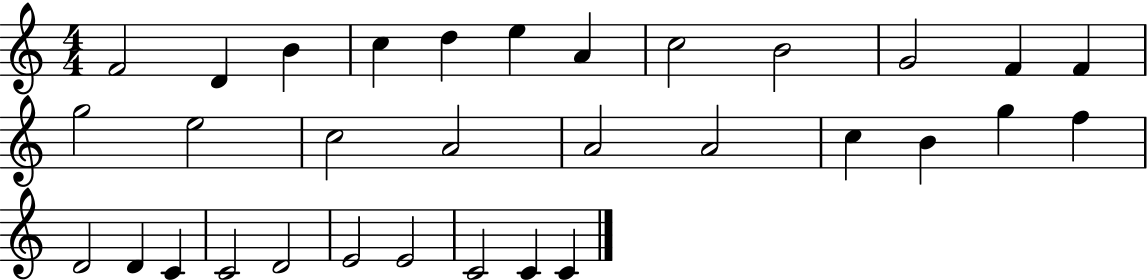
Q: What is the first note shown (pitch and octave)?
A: F4